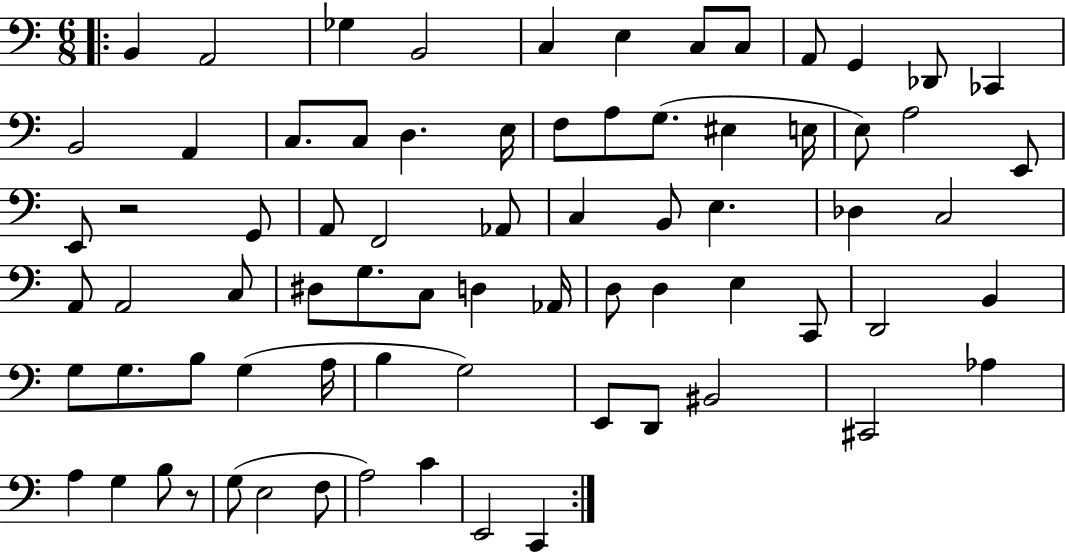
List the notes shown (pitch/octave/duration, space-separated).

B2/q A2/h Gb3/q B2/h C3/q E3/q C3/e C3/e A2/e G2/q Db2/e Cb2/q B2/h A2/q C3/e. C3/e D3/q. E3/s F3/e A3/e G3/e. E#3/q E3/s E3/e A3/h E2/e E2/e R/h G2/e A2/e F2/h Ab2/e C3/q B2/e E3/q. Db3/q C3/h A2/e A2/h C3/e D#3/e G3/e. C3/e D3/q Ab2/s D3/e D3/q E3/q C2/e D2/h B2/q G3/e G3/e. B3/e G3/q A3/s B3/q G3/h E2/e D2/e B#2/h C#2/h Ab3/q A3/q G3/q B3/e R/e G3/e E3/h F3/e A3/h C4/q E2/h C2/q